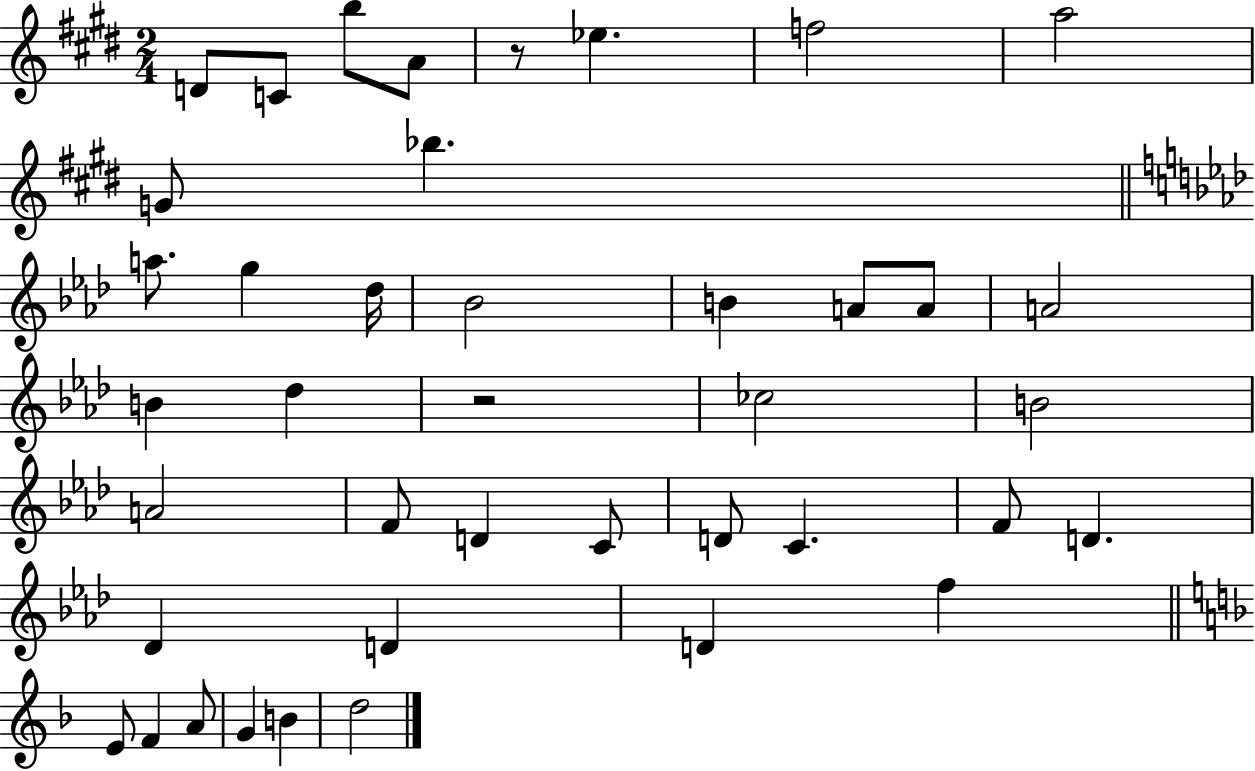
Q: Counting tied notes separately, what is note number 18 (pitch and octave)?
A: B4